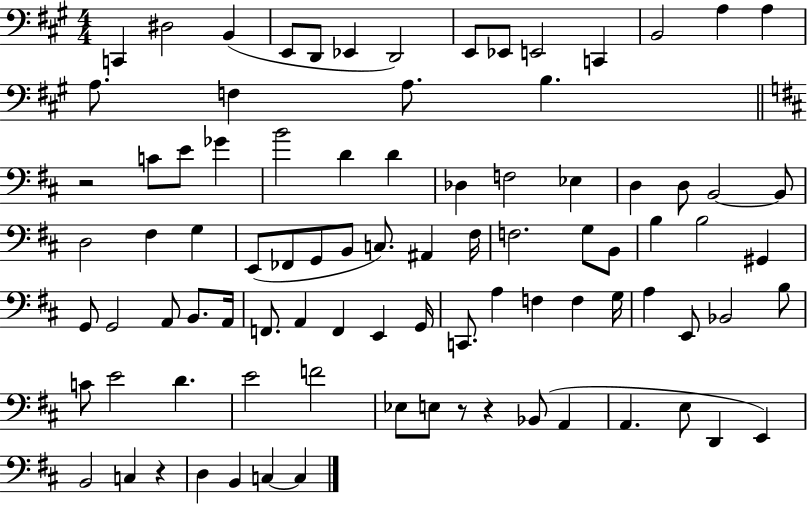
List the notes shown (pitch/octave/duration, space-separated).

C2/q D#3/h B2/q E2/e D2/e Eb2/q D2/h E2/e Eb2/e E2/h C2/q B2/h A3/q A3/q A3/e. F3/q A3/e. B3/q. R/h C4/e E4/e Gb4/q B4/h D4/q D4/q Db3/q F3/h Eb3/q D3/q D3/e B2/h B2/e D3/h F#3/q G3/q E2/e Fb2/e G2/e B2/e C3/e. A#2/q F#3/s F3/h. G3/e B2/e B3/q B3/h G#2/q G2/e G2/h A2/e B2/e. A2/s F2/e. A2/q F2/q E2/q G2/s C2/e. A3/q F3/q F3/q G3/s A3/q E2/e Bb2/h B3/e C4/e E4/h D4/q. E4/h F4/h Eb3/e E3/e R/e R/q Bb2/e A2/q A2/q. E3/e D2/q E2/q B2/h C3/q R/q D3/q B2/q C3/q C3/q